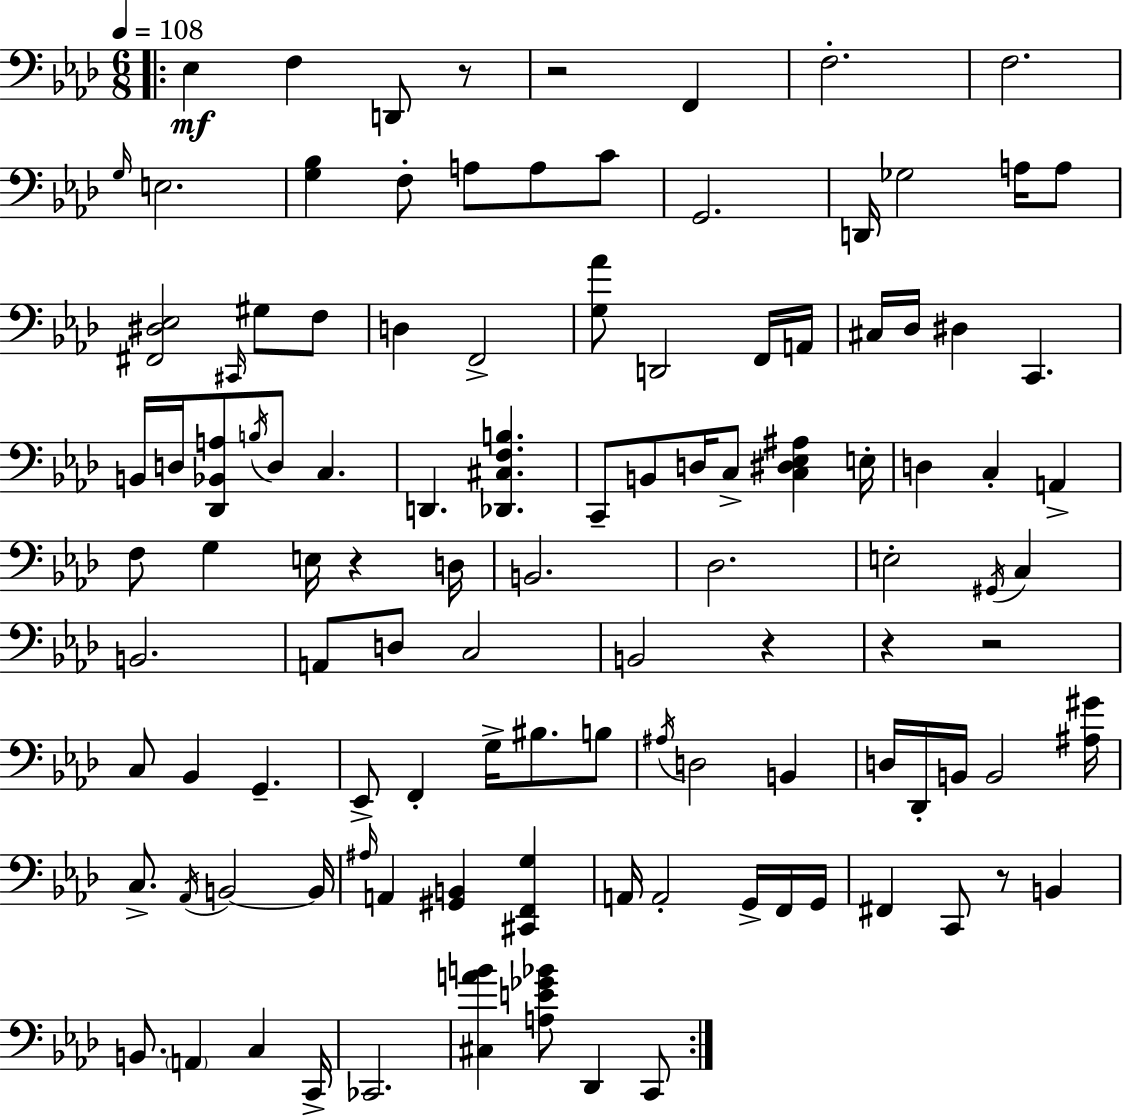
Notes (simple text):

Eb3/q F3/q D2/e R/e R/h F2/q F3/h. F3/h. {G3/s} E3/h. [G3,Bb3]/q F3/e A3/e A3/e C4/e G2/h. D2/s Gb3/h A3/s A3/e [F#2,D#3,Eb3]/h {C#2/s} G#3/e F3/e D3/q F2/h [G3,Ab4]/e D2/h F2/s A2/s C#3/s Db3/s D#3/q C2/q. B2/s D3/s [Db2,Bb2,A3]/e {B3/s} D3/e C3/q. D2/q. [Db2,C#3,F3,B3]/q. C2/e B2/e D3/s C3/e [C3,D#3,Eb3,A#3]/q E3/s D3/q C3/q A2/q F3/e G3/q E3/s R/q D3/s B2/h. Db3/h. E3/h {G#2/s} C3/q B2/h. A2/e D3/e C3/h B2/h R/q R/q R/h C3/e Bb2/q G2/q. Eb2/e F2/q G3/s B#3/e. B3/e {A#3/s} D3/h B2/q D3/s Db2/s B2/s B2/h [A#3,G#4]/s C3/e. {Ab2/s} B2/h B2/s {A#3/s} A2/q [G#2,B2]/q [C#2,F2,G3]/q A2/s A2/h G2/s F2/s G2/s F#2/q C2/e R/e B2/q B2/e. A2/q C3/q C2/s Cb2/h. [C#3,A4,B4]/q [A3,E4,Gb4,Bb4]/e Db2/q C2/e